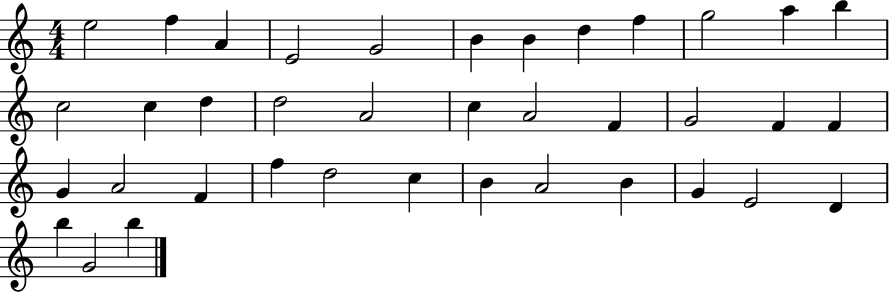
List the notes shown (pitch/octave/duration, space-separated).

E5/h F5/q A4/q E4/h G4/h B4/q B4/q D5/q F5/q G5/h A5/q B5/q C5/h C5/q D5/q D5/h A4/h C5/q A4/h F4/q G4/h F4/q F4/q G4/q A4/h F4/q F5/q D5/h C5/q B4/q A4/h B4/q G4/q E4/h D4/q B5/q G4/h B5/q